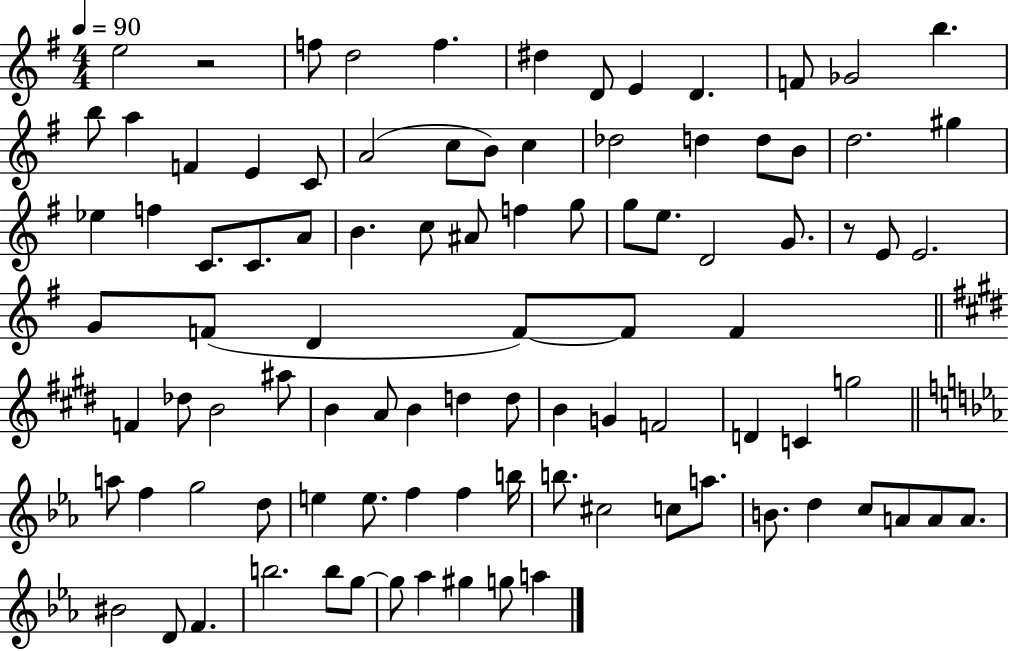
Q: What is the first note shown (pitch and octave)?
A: E5